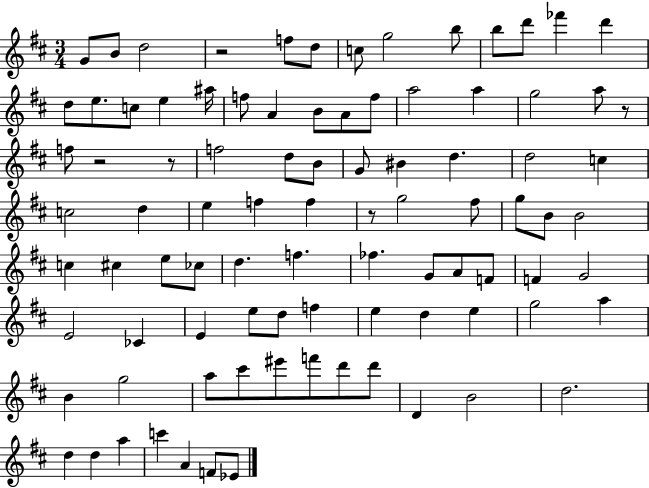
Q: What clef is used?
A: treble